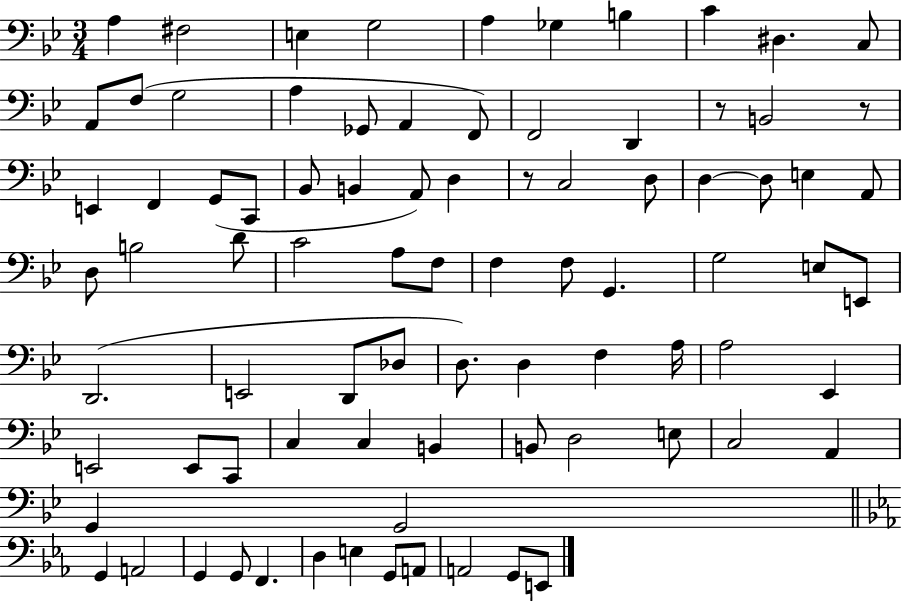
X:1
T:
M:3/4
L:1/8
K:Bb clef=bass
A,2 ^F,4 | =E,2 G,4 | A,2 _G,2 =B,2 | C2 ^D,3 C, |
A,, (F, G,4 | A,2 _G,, A,,2 F,,) | F,,4 D,,2 | z =B,,4 z |
=E,,2 F,,2 (G,, C,, | B,, =B,,2 A,,) D,2 | z C,4 D, | D,2- D, =E,2 A,, |
D, =B,4 D | C4 A, F, | F,2 F, G,,3 | G,4 =E, =E,, |
(D,,6 | =E,,4 D,, _D, | D,3/2) D,2 F,2 A,/2 | A,4 E,,2 |
=E,,4 =E,, C,, | C,2 C,2 =B,,2 | =B,, D,4 =E, | C,4 A,,2 |
G,,2 G,,4 ||
K:Cm clef=bass
G,,2 =A,,4 | G,,2 G,, F,,3 | D,2 =E,2 G,, =A,, | =A,,4 G,, =E,, |]